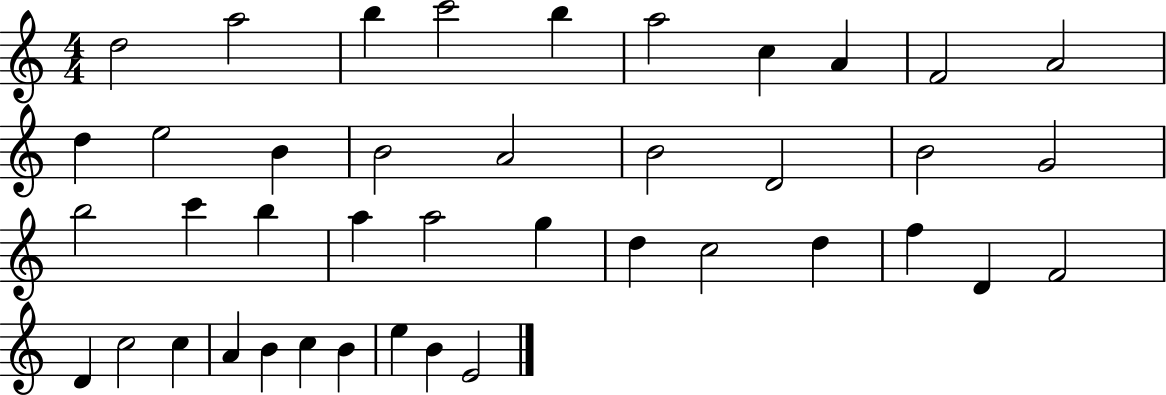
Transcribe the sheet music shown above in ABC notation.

X:1
T:
M:4/4
L:1/8
K:C
d4 a4 | b2 c'4 b2 | a4 c2 A2 | F4 A4 |
d2 e4 B2 | B4 A4 | B4 D4 | B4 G4 |
b4 c'2 b2 | a2 a4 g2 | d2 c4 d2 | f2 D2 F4 |
D2 c4 c2 | A2 B2 c2 B2 | e2 B2 E4 |]